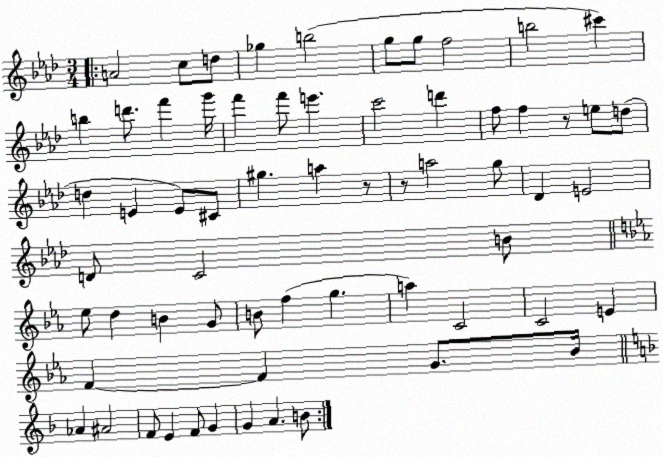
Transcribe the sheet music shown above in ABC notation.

X:1
T:
M:3/4
L:1/8
K:Ab
|: =A4 c =d | _g2 (=b4 | g g f4 | =b4 ^c'2) |
=b2 =d'3/2 f'2 g'/2 | f'2 f' =e'3 | c'4 =d'2 | f f2 z =e (=d |
=d2 =E2 =E) ^C | ^g3 =a2 z | z =a4 g | D2 =E4 |
=D C4 =B ||
K:Eb
e d2 =B2 G | =B (f2 g3 | =a2) C4 | C4 =E2 |
F2- F2 G3/2 B/2 ||
K:F
_A2 ^A4 | F E2 F G2 | G2 A3 =B :|